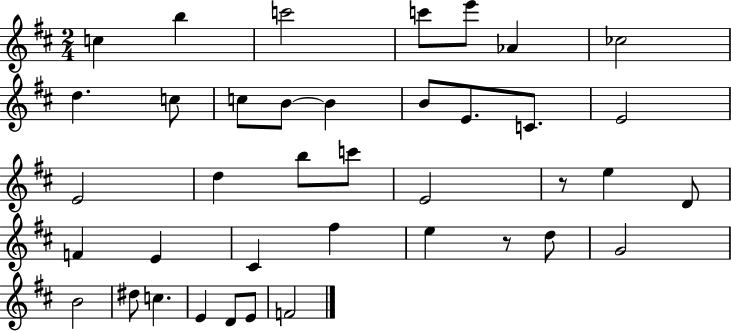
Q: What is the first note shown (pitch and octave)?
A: C5